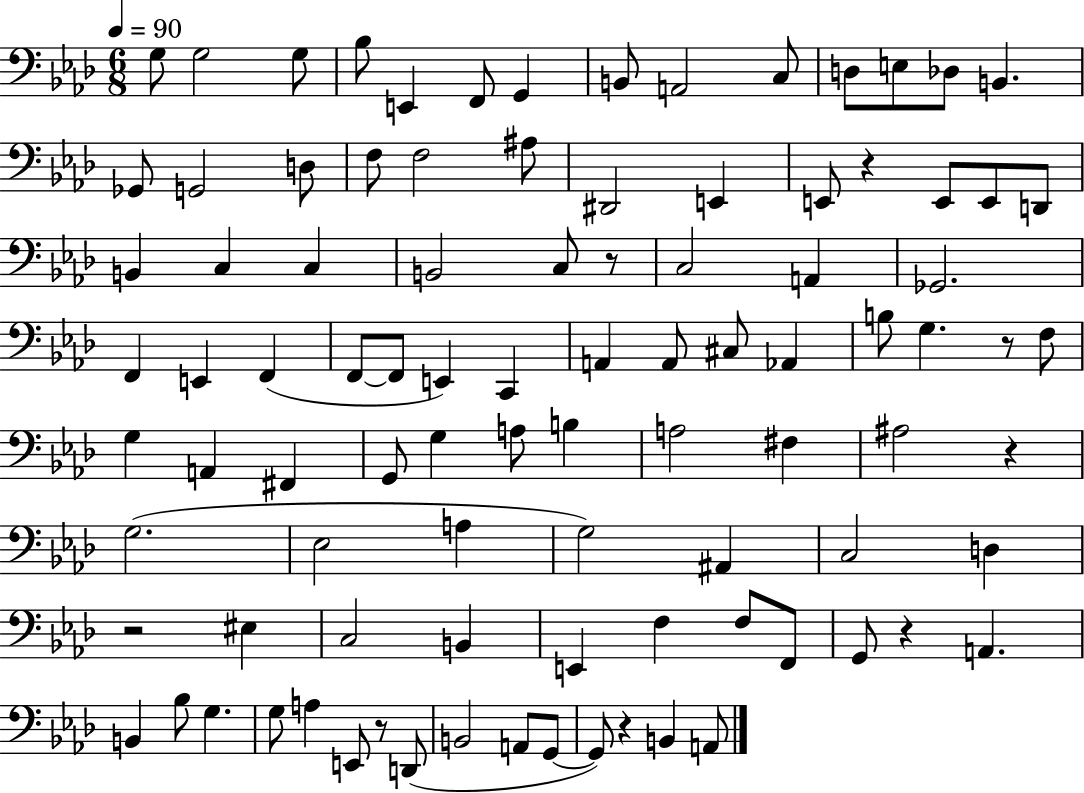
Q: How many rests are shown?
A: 8